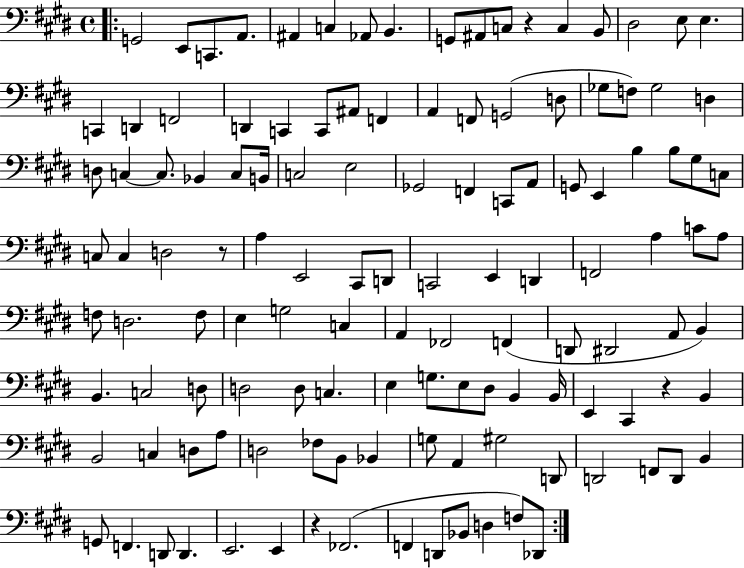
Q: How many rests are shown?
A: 4